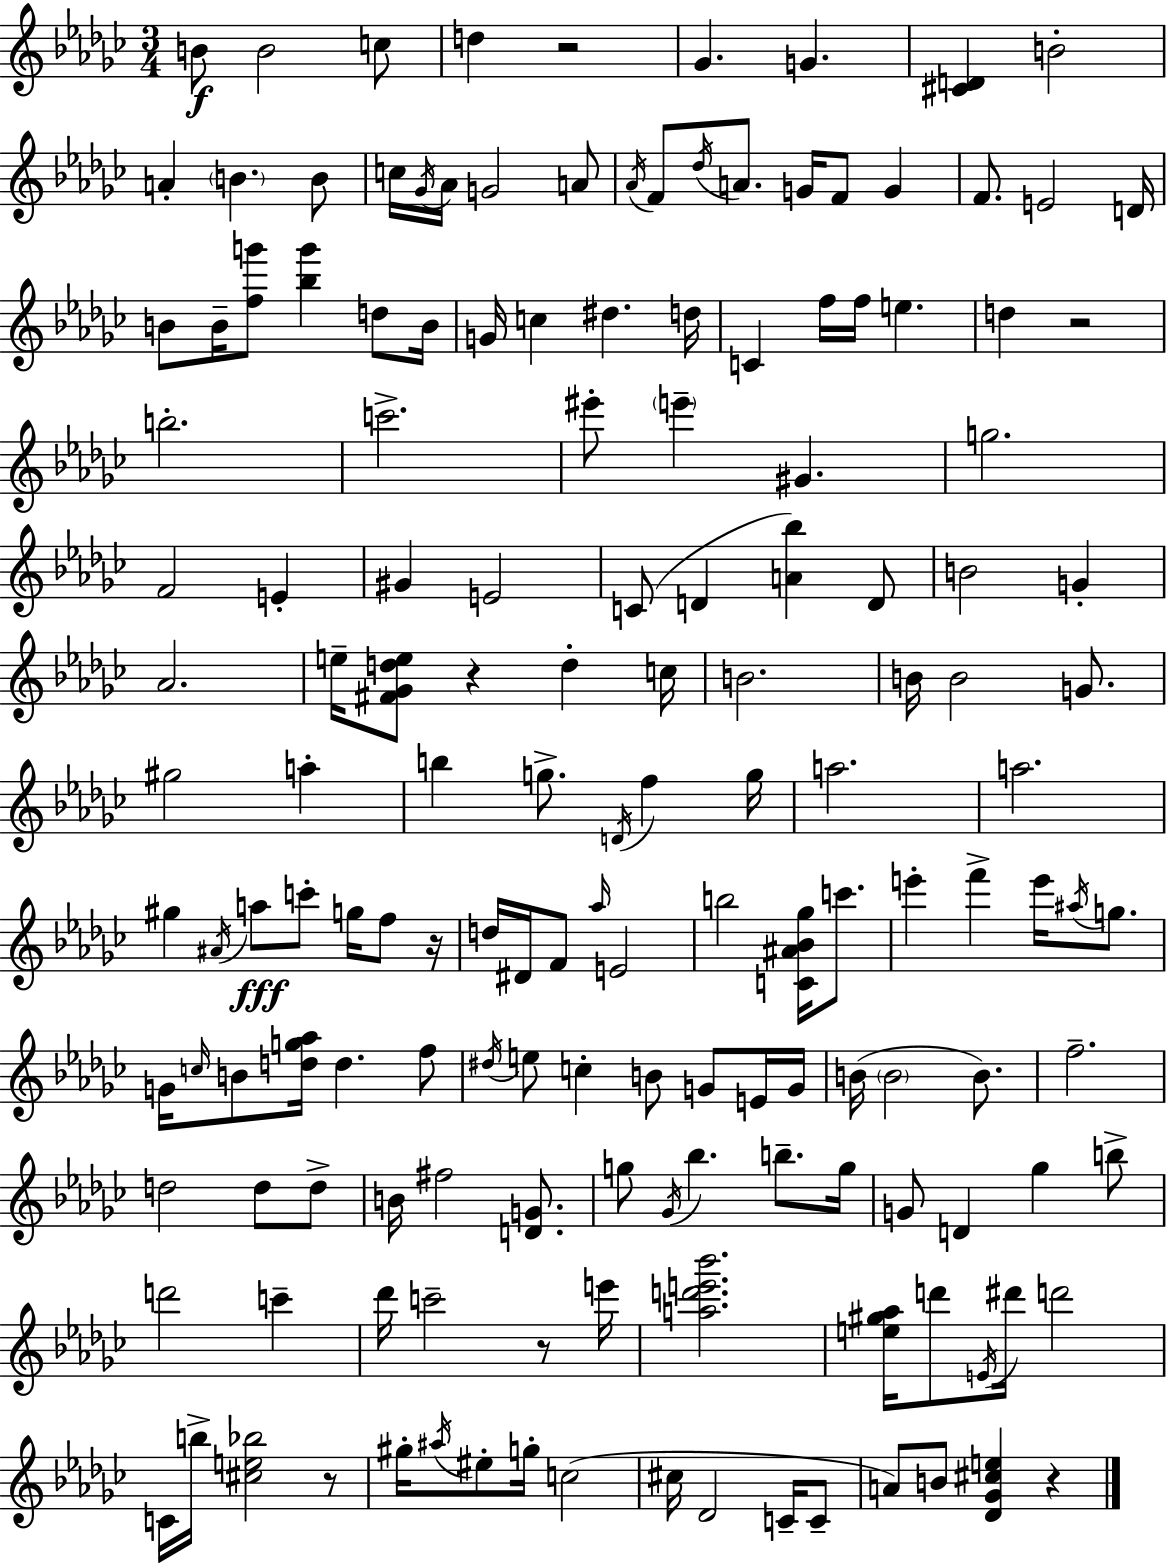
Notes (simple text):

B4/e B4/h C5/e D5/q R/h Gb4/q. G4/q. [C#4,D4]/q B4/h A4/q B4/q. B4/e C5/s {Gb4/s} Ab4/s G4/h A4/e {Ab4/s} F4/e {Db5/s} A4/e. G4/s F4/e G4/q F4/e. E4/h D4/s B4/e B4/s [F5,G6]/e [Bb5,G6]/q D5/e B4/s G4/s C5/q D#5/q. D5/s C4/q F5/s F5/s E5/q. D5/q R/h B5/h. C6/h. E#6/e E6/q G#4/q. G5/h. F4/h E4/q G#4/q E4/h C4/e D4/q [A4,Bb5]/q D4/e B4/h G4/q Ab4/h. E5/s [F#4,Gb4,D5,E5]/e R/q D5/q C5/s B4/h. B4/s B4/h G4/e. G#5/h A5/q B5/q G5/e. {D4/s} F5/q G5/s A5/h. A5/h. G#5/q {A#4/s} A5/e C6/e G5/s F5/e R/s D5/s D#4/s F4/e {Ab5/s} E4/h B5/h [C4,A#4,Bb4,Gb5]/s C6/e. E6/q F6/q E6/s {A#5/s} G5/e. G4/s {C5/s} B4/e [D5,G5,Ab5]/s D5/q. F5/e {D#5/s} E5/e C5/q B4/e G4/e E4/s G4/s B4/s B4/h B4/e. F5/h. D5/h D5/e D5/e B4/s F#5/h [D4,G4]/e. G5/e {Gb4/s} Bb5/q. B5/e. G5/s G4/e D4/q Gb5/q B5/e D6/h C6/q Db6/s C6/h R/e E6/s [A5,D6,E6,Bb6]/h. [E5,G#5,Ab5]/s D6/e {E4/s} D#6/s D6/h C4/s B5/s [C#5,E5,Bb5]/h R/e G#5/s {A#5/s} E#5/e G5/s C5/h C#5/s Db4/h C4/s C4/e A4/e B4/e [Db4,Gb4,C#5,E5]/q R/q